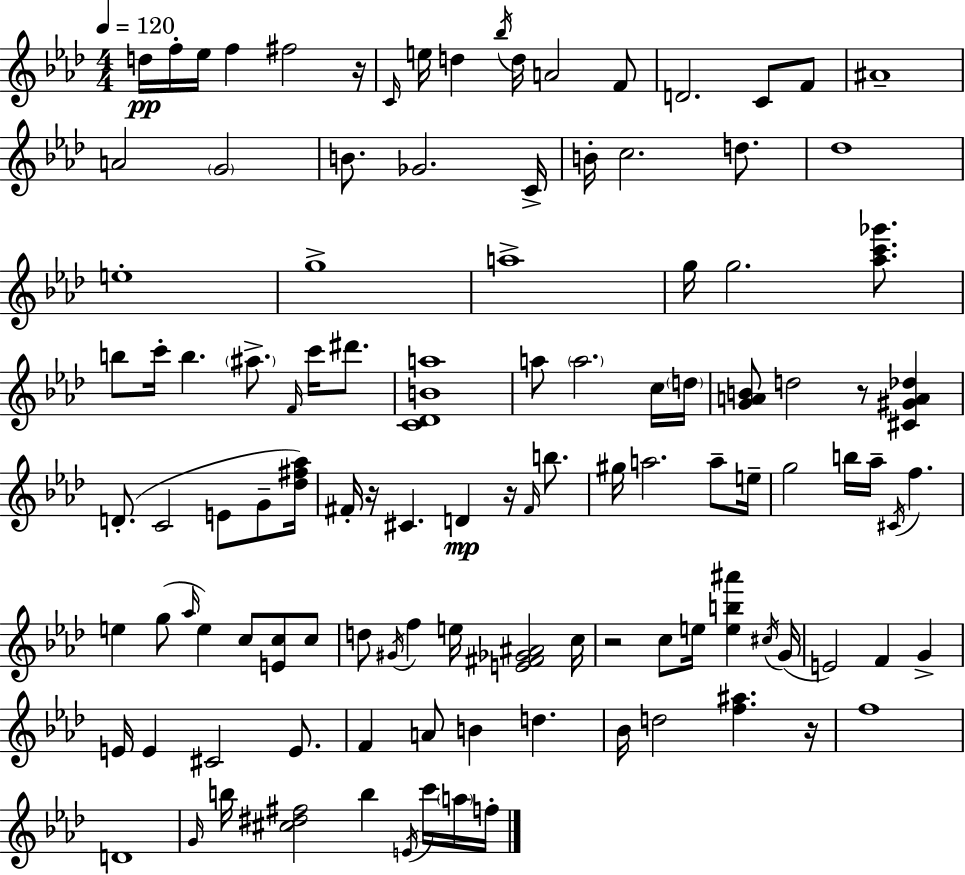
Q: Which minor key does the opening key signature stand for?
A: F minor